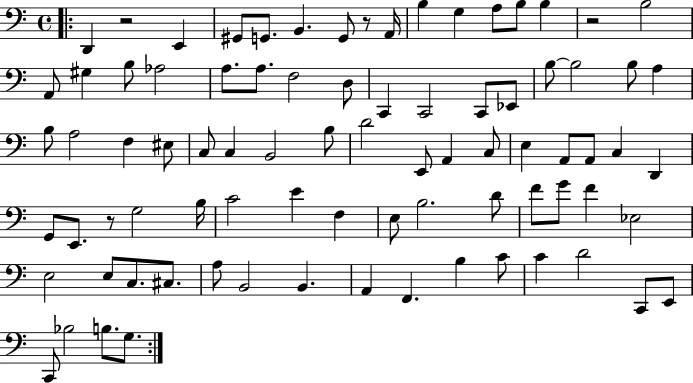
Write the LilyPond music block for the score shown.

{
  \clef bass
  \time 4/4
  \defaultTimeSignature
  \key c \major
  \repeat volta 2 { \bar ".|:" d,4 r2 e,4 | gis,8 g,8. b,4. g,8 r8 a,16 | b4 g4 a8 b8 b4 | r2 b2 | \break a,8 gis4 b8 aes2 | a8. a8. f2 d8 | c,4 c,2 c,8 ees,8 | b8~ b2 b8 a4 | \break b8 a2 f4 eis8 | c8 c4 b,2 b8 | d'2 e,8 a,4 c8 | e4 a,8 a,8 c4 d,4 | \break g,8 e,8. r8 g2 b16 | c'2 e'4 f4 | e8 b2. d'8 | f'8 g'8 f'4 ees2 | \break e2 e8 c8. cis8. | a8 b,2 b,4. | a,4 f,4. b4 c'8 | c'4 d'2 c,8 e,8 | \break c,8 bes2 b8. g8. | }
}